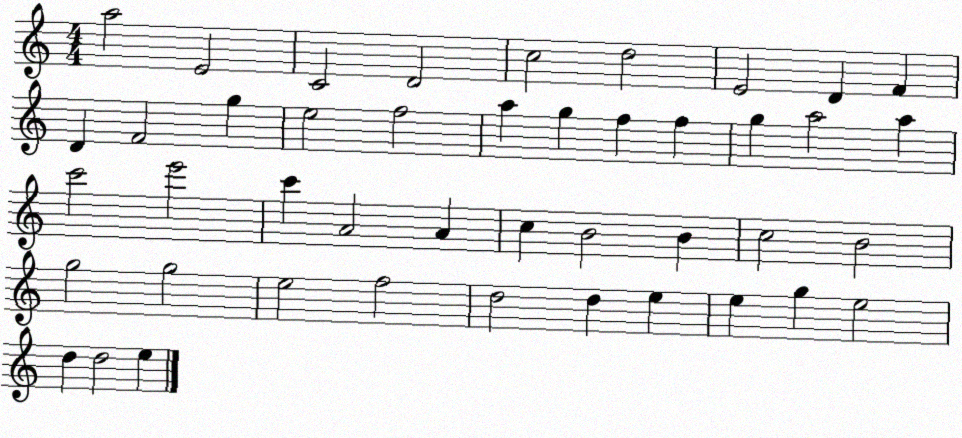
X:1
T:
M:4/4
L:1/8
K:C
a4 E4 | C4 D4 | c4 d4 | E4 D2 F2 |
D2 F4 g2 | e4 f4 | a2 g2 f2 f2 | g2 a4 a2 |
c'4 e'4 | c'2 A4 A2 | c2 B4 B2 | c4 B4 |
g4 g4 | e4 f4 | d4 d2 e2 | e2 g2 e4 |
d2 d4 e2 |]